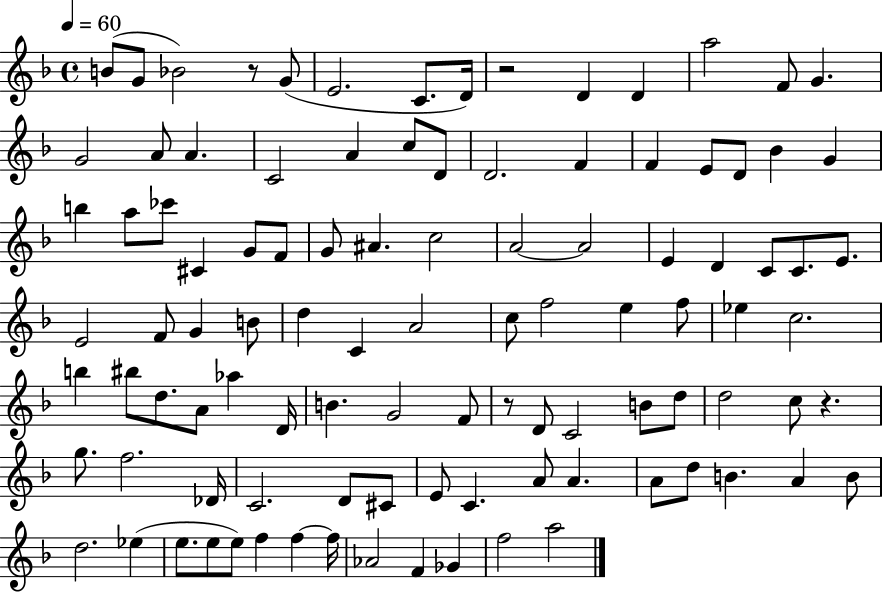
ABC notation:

X:1
T:
M:C
L:1/8
Q:1/4=60
K:F
(=B G _B4) z (G | E6 C3/2 D/2) | z4 D2 D2 | a4 F G3 |
G4 A A3 | C4 A2 c D | D6 F2 | F2 E D B2 G2 |
=b2 a _c' ^C2 G F | G ^A3 c4 | A4- A4 | E2 D2 C C3/2 E3/2 |
E4 F G2 =B | d2 C2 A4 | c f4 e2 f | _e2 c6 |
=b2 ^b d3/2 A _a2 D/2 | =B3 G4 F | z D C4 =B d | d4 c z3 |
g3/2 f6 _D/2 | C6 D ^C | E C3 A A3 | A d =B3 A2 =B |
d6 (_e2 | e3/2 e e) f2 f2- f/2 | _A4 F2 _G2 | f4 a4 |]